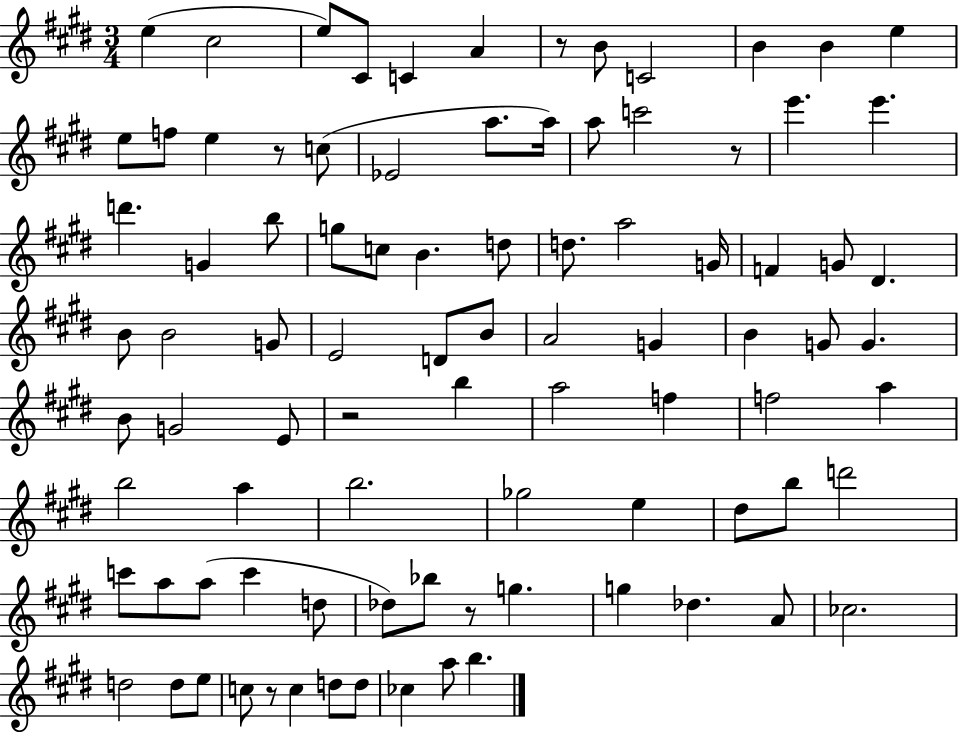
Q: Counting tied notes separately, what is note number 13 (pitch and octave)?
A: F5